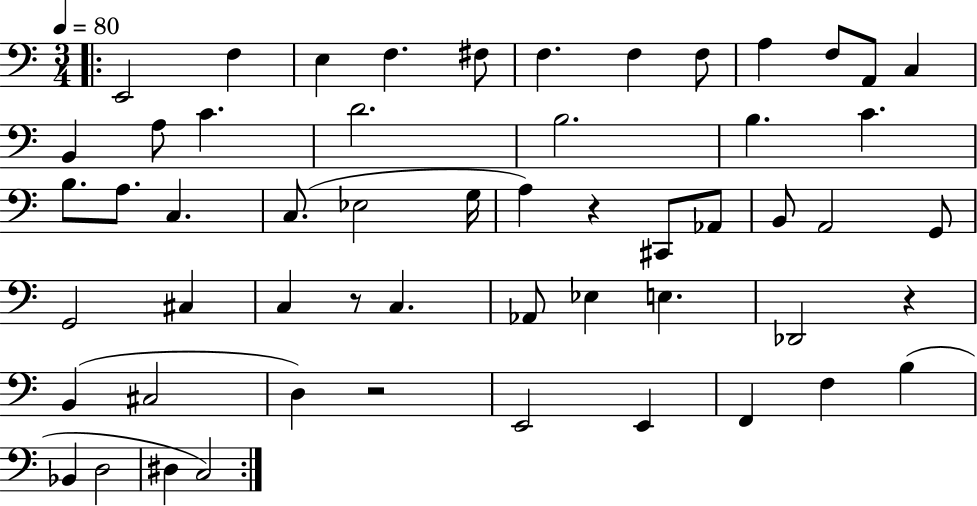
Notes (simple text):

E2/h F3/q E3/q F3/q. F#3/e F3/q. F3/q F3/e A3/q F3/e A2/e C3/q B2/q A3/e C4/q. D4/h. B3/h. B3/q. C4/q. B3/e. A3/e. C3/q. C3/e. Eb3/h G3/s A3/q R/q C#2/e Ab2/e B2/e A2/h G2/e G2/h C#3/q C3/q R/e C3/q. Ab2/e Eb3/q E3/q. Db2/h R/q B2/q C#3/h D3/q R/h E2/h E2/q F2/q F3/q B3/q Bb2/q D3/h D#3/q C3/h